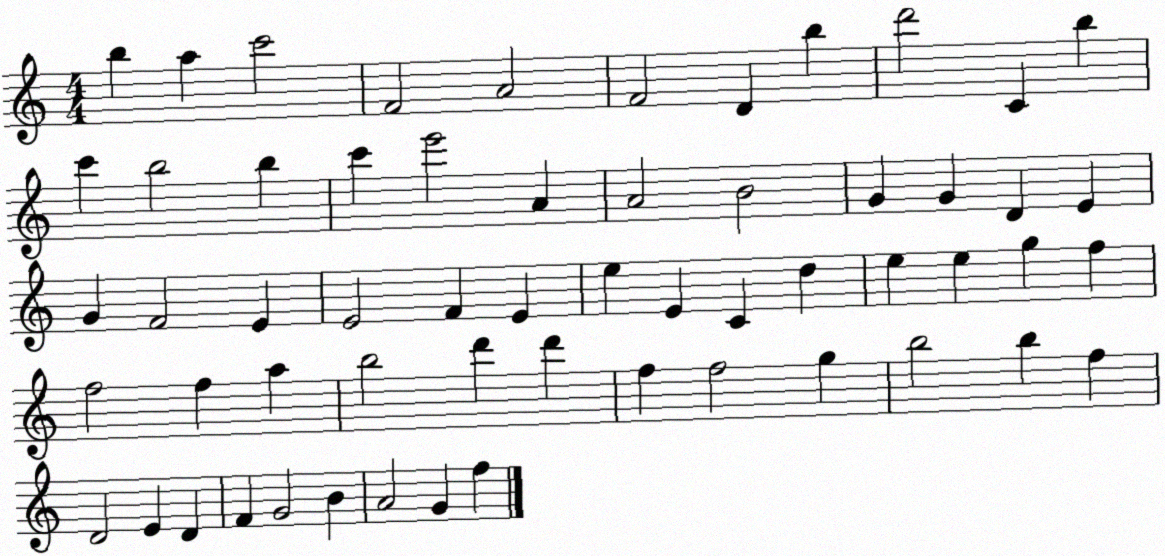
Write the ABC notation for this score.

X:1
T:
M:4/4
L:1/8
K:C
b2 a2 c'4 | F4 A4 | F4 D2 b2 | d'4 C2 b2 |
c'2 b4 b2 | c'2 e'4 A2 | A4 B4 | G2 G2 D2 E2 |
G2 F4 E2 | E4 F2 E2 | e2 E2 C2 d2 | e2 e2 g2 f2 |
f4 f2 a2 | b4 d'2 d'2 | f2 f4 g2 | b4 b2 f2 |
D4 E2 D2 | F2 G4 B2 | A4 G2 f2 |]